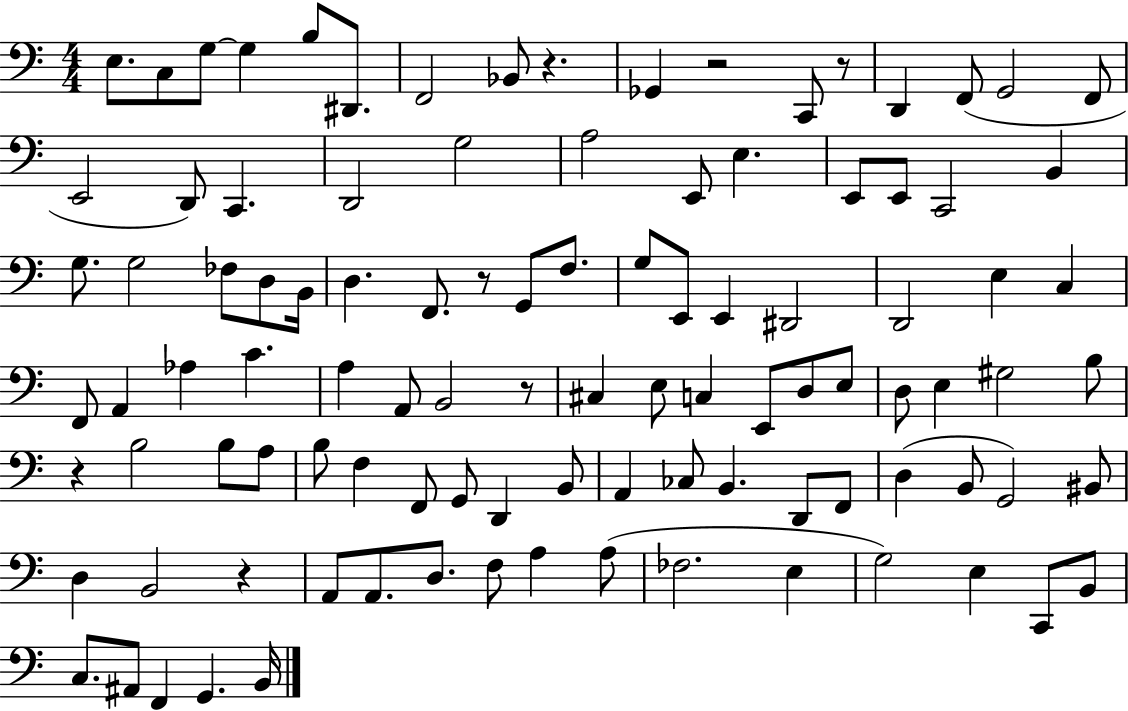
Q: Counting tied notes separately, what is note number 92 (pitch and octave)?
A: C3